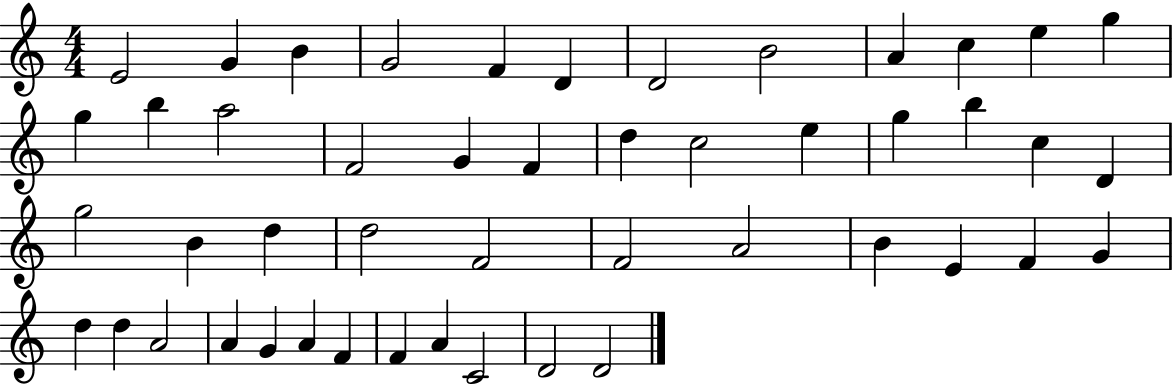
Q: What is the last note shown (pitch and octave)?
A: D4